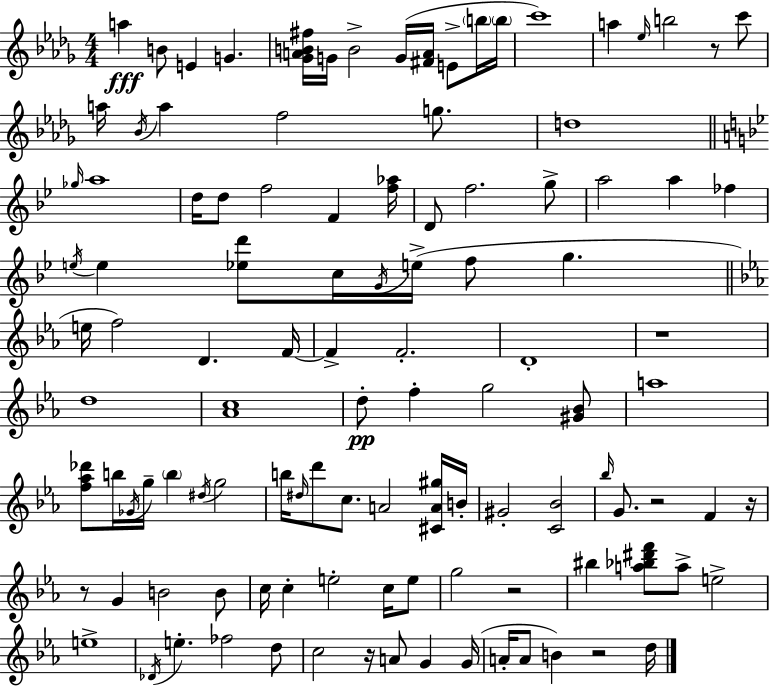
X:1
T:
M:4/4
L:1/8
K:Bbm
!fff!=a2 =B =E2 =G3 | [G=A=B^f]/2 =G/2 !accent!=B4 (=G/2 [^F=A]/2 !accent!=E =b/2 =b/2 | c'8) | =a2 {e/2} =b4 z c' |
=a/2 {/B/2} =a2 f4 =g3/2 | =d8 ||
K:Bb
{_g/2} a8 | d/2 d f4 F2 [f_a]/2 | D f6 !accent!g | a4 a2 _f2 |
{/=e/2} =e2 [_ed'] c/2 {/G/2} (!accent!=e/2 f g3 ||
K:Cm
=e/2 f4) D3 F/2- | !accent!F2 .F6 | .D8 | z8 |
d8 | [Ac]8 | !pp!.d .f2 g4 [^GB] | =a8 |
[fa_d'] =b/2 {/_G/2} !tenuto!=g/2 =b2 {/^d/2} =g4 | =b/2 {^d/2} =d' c3/2 =A4 [^C=A^g]/2 .=B/2 | .^G4 [CB]4 | {b/2} G3/2 z4 F2 z/2 |
z G2 =B4 =B | c/2 .c2 .=e4 c/2 =e | g4 z4 | ^b2 [=a_b^d'f'] !accent!=a !accent!=e4 |
!accent!=e8 | {/_D/2} .=e3 _f4 =d | c4 z/2 =A G2 (G/2 | .=A/2 =A =B2) z4 d/2 |]